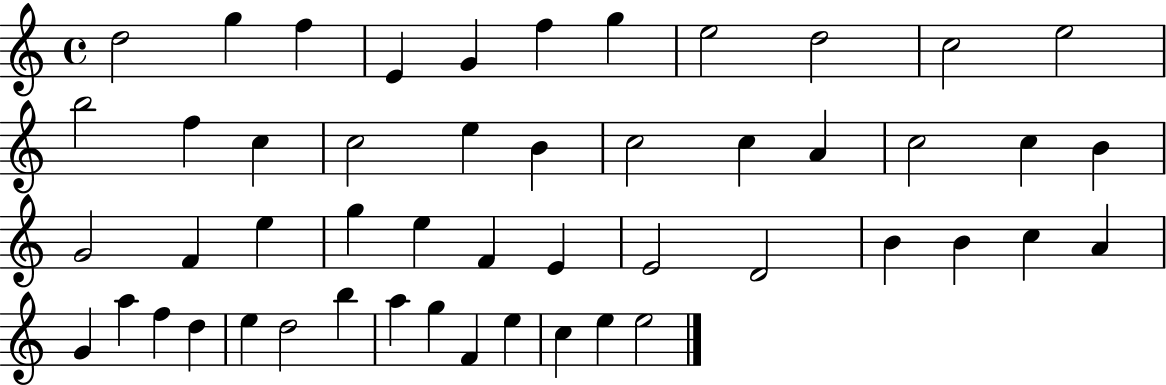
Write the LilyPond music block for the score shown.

{
  \clef treble
  \time 4/4
  \defaultTimeSignature
  \key c \major
  d''2 g''4 f''4 | e'4 g'4 f''4 g''4 | e''2 d''2 | c''2 e''2 | \break b''2 f''4 c''4 | c''2 e''4 b'4 | c''2 c''4 a'4 | c''2 c''4 b'4 | \break g'2 f'4 e''4 | g''4 e''4 f'4 e'4 | e'2 d'2 | b'4 b'4 c''4 a'4 | \break g'4 a''4 f''4 d''4 | e''4 d''2 b''4 | a''4 g''4 f'4 e''4 | c''4 e''4 e''2 | \break \bar "|."
}